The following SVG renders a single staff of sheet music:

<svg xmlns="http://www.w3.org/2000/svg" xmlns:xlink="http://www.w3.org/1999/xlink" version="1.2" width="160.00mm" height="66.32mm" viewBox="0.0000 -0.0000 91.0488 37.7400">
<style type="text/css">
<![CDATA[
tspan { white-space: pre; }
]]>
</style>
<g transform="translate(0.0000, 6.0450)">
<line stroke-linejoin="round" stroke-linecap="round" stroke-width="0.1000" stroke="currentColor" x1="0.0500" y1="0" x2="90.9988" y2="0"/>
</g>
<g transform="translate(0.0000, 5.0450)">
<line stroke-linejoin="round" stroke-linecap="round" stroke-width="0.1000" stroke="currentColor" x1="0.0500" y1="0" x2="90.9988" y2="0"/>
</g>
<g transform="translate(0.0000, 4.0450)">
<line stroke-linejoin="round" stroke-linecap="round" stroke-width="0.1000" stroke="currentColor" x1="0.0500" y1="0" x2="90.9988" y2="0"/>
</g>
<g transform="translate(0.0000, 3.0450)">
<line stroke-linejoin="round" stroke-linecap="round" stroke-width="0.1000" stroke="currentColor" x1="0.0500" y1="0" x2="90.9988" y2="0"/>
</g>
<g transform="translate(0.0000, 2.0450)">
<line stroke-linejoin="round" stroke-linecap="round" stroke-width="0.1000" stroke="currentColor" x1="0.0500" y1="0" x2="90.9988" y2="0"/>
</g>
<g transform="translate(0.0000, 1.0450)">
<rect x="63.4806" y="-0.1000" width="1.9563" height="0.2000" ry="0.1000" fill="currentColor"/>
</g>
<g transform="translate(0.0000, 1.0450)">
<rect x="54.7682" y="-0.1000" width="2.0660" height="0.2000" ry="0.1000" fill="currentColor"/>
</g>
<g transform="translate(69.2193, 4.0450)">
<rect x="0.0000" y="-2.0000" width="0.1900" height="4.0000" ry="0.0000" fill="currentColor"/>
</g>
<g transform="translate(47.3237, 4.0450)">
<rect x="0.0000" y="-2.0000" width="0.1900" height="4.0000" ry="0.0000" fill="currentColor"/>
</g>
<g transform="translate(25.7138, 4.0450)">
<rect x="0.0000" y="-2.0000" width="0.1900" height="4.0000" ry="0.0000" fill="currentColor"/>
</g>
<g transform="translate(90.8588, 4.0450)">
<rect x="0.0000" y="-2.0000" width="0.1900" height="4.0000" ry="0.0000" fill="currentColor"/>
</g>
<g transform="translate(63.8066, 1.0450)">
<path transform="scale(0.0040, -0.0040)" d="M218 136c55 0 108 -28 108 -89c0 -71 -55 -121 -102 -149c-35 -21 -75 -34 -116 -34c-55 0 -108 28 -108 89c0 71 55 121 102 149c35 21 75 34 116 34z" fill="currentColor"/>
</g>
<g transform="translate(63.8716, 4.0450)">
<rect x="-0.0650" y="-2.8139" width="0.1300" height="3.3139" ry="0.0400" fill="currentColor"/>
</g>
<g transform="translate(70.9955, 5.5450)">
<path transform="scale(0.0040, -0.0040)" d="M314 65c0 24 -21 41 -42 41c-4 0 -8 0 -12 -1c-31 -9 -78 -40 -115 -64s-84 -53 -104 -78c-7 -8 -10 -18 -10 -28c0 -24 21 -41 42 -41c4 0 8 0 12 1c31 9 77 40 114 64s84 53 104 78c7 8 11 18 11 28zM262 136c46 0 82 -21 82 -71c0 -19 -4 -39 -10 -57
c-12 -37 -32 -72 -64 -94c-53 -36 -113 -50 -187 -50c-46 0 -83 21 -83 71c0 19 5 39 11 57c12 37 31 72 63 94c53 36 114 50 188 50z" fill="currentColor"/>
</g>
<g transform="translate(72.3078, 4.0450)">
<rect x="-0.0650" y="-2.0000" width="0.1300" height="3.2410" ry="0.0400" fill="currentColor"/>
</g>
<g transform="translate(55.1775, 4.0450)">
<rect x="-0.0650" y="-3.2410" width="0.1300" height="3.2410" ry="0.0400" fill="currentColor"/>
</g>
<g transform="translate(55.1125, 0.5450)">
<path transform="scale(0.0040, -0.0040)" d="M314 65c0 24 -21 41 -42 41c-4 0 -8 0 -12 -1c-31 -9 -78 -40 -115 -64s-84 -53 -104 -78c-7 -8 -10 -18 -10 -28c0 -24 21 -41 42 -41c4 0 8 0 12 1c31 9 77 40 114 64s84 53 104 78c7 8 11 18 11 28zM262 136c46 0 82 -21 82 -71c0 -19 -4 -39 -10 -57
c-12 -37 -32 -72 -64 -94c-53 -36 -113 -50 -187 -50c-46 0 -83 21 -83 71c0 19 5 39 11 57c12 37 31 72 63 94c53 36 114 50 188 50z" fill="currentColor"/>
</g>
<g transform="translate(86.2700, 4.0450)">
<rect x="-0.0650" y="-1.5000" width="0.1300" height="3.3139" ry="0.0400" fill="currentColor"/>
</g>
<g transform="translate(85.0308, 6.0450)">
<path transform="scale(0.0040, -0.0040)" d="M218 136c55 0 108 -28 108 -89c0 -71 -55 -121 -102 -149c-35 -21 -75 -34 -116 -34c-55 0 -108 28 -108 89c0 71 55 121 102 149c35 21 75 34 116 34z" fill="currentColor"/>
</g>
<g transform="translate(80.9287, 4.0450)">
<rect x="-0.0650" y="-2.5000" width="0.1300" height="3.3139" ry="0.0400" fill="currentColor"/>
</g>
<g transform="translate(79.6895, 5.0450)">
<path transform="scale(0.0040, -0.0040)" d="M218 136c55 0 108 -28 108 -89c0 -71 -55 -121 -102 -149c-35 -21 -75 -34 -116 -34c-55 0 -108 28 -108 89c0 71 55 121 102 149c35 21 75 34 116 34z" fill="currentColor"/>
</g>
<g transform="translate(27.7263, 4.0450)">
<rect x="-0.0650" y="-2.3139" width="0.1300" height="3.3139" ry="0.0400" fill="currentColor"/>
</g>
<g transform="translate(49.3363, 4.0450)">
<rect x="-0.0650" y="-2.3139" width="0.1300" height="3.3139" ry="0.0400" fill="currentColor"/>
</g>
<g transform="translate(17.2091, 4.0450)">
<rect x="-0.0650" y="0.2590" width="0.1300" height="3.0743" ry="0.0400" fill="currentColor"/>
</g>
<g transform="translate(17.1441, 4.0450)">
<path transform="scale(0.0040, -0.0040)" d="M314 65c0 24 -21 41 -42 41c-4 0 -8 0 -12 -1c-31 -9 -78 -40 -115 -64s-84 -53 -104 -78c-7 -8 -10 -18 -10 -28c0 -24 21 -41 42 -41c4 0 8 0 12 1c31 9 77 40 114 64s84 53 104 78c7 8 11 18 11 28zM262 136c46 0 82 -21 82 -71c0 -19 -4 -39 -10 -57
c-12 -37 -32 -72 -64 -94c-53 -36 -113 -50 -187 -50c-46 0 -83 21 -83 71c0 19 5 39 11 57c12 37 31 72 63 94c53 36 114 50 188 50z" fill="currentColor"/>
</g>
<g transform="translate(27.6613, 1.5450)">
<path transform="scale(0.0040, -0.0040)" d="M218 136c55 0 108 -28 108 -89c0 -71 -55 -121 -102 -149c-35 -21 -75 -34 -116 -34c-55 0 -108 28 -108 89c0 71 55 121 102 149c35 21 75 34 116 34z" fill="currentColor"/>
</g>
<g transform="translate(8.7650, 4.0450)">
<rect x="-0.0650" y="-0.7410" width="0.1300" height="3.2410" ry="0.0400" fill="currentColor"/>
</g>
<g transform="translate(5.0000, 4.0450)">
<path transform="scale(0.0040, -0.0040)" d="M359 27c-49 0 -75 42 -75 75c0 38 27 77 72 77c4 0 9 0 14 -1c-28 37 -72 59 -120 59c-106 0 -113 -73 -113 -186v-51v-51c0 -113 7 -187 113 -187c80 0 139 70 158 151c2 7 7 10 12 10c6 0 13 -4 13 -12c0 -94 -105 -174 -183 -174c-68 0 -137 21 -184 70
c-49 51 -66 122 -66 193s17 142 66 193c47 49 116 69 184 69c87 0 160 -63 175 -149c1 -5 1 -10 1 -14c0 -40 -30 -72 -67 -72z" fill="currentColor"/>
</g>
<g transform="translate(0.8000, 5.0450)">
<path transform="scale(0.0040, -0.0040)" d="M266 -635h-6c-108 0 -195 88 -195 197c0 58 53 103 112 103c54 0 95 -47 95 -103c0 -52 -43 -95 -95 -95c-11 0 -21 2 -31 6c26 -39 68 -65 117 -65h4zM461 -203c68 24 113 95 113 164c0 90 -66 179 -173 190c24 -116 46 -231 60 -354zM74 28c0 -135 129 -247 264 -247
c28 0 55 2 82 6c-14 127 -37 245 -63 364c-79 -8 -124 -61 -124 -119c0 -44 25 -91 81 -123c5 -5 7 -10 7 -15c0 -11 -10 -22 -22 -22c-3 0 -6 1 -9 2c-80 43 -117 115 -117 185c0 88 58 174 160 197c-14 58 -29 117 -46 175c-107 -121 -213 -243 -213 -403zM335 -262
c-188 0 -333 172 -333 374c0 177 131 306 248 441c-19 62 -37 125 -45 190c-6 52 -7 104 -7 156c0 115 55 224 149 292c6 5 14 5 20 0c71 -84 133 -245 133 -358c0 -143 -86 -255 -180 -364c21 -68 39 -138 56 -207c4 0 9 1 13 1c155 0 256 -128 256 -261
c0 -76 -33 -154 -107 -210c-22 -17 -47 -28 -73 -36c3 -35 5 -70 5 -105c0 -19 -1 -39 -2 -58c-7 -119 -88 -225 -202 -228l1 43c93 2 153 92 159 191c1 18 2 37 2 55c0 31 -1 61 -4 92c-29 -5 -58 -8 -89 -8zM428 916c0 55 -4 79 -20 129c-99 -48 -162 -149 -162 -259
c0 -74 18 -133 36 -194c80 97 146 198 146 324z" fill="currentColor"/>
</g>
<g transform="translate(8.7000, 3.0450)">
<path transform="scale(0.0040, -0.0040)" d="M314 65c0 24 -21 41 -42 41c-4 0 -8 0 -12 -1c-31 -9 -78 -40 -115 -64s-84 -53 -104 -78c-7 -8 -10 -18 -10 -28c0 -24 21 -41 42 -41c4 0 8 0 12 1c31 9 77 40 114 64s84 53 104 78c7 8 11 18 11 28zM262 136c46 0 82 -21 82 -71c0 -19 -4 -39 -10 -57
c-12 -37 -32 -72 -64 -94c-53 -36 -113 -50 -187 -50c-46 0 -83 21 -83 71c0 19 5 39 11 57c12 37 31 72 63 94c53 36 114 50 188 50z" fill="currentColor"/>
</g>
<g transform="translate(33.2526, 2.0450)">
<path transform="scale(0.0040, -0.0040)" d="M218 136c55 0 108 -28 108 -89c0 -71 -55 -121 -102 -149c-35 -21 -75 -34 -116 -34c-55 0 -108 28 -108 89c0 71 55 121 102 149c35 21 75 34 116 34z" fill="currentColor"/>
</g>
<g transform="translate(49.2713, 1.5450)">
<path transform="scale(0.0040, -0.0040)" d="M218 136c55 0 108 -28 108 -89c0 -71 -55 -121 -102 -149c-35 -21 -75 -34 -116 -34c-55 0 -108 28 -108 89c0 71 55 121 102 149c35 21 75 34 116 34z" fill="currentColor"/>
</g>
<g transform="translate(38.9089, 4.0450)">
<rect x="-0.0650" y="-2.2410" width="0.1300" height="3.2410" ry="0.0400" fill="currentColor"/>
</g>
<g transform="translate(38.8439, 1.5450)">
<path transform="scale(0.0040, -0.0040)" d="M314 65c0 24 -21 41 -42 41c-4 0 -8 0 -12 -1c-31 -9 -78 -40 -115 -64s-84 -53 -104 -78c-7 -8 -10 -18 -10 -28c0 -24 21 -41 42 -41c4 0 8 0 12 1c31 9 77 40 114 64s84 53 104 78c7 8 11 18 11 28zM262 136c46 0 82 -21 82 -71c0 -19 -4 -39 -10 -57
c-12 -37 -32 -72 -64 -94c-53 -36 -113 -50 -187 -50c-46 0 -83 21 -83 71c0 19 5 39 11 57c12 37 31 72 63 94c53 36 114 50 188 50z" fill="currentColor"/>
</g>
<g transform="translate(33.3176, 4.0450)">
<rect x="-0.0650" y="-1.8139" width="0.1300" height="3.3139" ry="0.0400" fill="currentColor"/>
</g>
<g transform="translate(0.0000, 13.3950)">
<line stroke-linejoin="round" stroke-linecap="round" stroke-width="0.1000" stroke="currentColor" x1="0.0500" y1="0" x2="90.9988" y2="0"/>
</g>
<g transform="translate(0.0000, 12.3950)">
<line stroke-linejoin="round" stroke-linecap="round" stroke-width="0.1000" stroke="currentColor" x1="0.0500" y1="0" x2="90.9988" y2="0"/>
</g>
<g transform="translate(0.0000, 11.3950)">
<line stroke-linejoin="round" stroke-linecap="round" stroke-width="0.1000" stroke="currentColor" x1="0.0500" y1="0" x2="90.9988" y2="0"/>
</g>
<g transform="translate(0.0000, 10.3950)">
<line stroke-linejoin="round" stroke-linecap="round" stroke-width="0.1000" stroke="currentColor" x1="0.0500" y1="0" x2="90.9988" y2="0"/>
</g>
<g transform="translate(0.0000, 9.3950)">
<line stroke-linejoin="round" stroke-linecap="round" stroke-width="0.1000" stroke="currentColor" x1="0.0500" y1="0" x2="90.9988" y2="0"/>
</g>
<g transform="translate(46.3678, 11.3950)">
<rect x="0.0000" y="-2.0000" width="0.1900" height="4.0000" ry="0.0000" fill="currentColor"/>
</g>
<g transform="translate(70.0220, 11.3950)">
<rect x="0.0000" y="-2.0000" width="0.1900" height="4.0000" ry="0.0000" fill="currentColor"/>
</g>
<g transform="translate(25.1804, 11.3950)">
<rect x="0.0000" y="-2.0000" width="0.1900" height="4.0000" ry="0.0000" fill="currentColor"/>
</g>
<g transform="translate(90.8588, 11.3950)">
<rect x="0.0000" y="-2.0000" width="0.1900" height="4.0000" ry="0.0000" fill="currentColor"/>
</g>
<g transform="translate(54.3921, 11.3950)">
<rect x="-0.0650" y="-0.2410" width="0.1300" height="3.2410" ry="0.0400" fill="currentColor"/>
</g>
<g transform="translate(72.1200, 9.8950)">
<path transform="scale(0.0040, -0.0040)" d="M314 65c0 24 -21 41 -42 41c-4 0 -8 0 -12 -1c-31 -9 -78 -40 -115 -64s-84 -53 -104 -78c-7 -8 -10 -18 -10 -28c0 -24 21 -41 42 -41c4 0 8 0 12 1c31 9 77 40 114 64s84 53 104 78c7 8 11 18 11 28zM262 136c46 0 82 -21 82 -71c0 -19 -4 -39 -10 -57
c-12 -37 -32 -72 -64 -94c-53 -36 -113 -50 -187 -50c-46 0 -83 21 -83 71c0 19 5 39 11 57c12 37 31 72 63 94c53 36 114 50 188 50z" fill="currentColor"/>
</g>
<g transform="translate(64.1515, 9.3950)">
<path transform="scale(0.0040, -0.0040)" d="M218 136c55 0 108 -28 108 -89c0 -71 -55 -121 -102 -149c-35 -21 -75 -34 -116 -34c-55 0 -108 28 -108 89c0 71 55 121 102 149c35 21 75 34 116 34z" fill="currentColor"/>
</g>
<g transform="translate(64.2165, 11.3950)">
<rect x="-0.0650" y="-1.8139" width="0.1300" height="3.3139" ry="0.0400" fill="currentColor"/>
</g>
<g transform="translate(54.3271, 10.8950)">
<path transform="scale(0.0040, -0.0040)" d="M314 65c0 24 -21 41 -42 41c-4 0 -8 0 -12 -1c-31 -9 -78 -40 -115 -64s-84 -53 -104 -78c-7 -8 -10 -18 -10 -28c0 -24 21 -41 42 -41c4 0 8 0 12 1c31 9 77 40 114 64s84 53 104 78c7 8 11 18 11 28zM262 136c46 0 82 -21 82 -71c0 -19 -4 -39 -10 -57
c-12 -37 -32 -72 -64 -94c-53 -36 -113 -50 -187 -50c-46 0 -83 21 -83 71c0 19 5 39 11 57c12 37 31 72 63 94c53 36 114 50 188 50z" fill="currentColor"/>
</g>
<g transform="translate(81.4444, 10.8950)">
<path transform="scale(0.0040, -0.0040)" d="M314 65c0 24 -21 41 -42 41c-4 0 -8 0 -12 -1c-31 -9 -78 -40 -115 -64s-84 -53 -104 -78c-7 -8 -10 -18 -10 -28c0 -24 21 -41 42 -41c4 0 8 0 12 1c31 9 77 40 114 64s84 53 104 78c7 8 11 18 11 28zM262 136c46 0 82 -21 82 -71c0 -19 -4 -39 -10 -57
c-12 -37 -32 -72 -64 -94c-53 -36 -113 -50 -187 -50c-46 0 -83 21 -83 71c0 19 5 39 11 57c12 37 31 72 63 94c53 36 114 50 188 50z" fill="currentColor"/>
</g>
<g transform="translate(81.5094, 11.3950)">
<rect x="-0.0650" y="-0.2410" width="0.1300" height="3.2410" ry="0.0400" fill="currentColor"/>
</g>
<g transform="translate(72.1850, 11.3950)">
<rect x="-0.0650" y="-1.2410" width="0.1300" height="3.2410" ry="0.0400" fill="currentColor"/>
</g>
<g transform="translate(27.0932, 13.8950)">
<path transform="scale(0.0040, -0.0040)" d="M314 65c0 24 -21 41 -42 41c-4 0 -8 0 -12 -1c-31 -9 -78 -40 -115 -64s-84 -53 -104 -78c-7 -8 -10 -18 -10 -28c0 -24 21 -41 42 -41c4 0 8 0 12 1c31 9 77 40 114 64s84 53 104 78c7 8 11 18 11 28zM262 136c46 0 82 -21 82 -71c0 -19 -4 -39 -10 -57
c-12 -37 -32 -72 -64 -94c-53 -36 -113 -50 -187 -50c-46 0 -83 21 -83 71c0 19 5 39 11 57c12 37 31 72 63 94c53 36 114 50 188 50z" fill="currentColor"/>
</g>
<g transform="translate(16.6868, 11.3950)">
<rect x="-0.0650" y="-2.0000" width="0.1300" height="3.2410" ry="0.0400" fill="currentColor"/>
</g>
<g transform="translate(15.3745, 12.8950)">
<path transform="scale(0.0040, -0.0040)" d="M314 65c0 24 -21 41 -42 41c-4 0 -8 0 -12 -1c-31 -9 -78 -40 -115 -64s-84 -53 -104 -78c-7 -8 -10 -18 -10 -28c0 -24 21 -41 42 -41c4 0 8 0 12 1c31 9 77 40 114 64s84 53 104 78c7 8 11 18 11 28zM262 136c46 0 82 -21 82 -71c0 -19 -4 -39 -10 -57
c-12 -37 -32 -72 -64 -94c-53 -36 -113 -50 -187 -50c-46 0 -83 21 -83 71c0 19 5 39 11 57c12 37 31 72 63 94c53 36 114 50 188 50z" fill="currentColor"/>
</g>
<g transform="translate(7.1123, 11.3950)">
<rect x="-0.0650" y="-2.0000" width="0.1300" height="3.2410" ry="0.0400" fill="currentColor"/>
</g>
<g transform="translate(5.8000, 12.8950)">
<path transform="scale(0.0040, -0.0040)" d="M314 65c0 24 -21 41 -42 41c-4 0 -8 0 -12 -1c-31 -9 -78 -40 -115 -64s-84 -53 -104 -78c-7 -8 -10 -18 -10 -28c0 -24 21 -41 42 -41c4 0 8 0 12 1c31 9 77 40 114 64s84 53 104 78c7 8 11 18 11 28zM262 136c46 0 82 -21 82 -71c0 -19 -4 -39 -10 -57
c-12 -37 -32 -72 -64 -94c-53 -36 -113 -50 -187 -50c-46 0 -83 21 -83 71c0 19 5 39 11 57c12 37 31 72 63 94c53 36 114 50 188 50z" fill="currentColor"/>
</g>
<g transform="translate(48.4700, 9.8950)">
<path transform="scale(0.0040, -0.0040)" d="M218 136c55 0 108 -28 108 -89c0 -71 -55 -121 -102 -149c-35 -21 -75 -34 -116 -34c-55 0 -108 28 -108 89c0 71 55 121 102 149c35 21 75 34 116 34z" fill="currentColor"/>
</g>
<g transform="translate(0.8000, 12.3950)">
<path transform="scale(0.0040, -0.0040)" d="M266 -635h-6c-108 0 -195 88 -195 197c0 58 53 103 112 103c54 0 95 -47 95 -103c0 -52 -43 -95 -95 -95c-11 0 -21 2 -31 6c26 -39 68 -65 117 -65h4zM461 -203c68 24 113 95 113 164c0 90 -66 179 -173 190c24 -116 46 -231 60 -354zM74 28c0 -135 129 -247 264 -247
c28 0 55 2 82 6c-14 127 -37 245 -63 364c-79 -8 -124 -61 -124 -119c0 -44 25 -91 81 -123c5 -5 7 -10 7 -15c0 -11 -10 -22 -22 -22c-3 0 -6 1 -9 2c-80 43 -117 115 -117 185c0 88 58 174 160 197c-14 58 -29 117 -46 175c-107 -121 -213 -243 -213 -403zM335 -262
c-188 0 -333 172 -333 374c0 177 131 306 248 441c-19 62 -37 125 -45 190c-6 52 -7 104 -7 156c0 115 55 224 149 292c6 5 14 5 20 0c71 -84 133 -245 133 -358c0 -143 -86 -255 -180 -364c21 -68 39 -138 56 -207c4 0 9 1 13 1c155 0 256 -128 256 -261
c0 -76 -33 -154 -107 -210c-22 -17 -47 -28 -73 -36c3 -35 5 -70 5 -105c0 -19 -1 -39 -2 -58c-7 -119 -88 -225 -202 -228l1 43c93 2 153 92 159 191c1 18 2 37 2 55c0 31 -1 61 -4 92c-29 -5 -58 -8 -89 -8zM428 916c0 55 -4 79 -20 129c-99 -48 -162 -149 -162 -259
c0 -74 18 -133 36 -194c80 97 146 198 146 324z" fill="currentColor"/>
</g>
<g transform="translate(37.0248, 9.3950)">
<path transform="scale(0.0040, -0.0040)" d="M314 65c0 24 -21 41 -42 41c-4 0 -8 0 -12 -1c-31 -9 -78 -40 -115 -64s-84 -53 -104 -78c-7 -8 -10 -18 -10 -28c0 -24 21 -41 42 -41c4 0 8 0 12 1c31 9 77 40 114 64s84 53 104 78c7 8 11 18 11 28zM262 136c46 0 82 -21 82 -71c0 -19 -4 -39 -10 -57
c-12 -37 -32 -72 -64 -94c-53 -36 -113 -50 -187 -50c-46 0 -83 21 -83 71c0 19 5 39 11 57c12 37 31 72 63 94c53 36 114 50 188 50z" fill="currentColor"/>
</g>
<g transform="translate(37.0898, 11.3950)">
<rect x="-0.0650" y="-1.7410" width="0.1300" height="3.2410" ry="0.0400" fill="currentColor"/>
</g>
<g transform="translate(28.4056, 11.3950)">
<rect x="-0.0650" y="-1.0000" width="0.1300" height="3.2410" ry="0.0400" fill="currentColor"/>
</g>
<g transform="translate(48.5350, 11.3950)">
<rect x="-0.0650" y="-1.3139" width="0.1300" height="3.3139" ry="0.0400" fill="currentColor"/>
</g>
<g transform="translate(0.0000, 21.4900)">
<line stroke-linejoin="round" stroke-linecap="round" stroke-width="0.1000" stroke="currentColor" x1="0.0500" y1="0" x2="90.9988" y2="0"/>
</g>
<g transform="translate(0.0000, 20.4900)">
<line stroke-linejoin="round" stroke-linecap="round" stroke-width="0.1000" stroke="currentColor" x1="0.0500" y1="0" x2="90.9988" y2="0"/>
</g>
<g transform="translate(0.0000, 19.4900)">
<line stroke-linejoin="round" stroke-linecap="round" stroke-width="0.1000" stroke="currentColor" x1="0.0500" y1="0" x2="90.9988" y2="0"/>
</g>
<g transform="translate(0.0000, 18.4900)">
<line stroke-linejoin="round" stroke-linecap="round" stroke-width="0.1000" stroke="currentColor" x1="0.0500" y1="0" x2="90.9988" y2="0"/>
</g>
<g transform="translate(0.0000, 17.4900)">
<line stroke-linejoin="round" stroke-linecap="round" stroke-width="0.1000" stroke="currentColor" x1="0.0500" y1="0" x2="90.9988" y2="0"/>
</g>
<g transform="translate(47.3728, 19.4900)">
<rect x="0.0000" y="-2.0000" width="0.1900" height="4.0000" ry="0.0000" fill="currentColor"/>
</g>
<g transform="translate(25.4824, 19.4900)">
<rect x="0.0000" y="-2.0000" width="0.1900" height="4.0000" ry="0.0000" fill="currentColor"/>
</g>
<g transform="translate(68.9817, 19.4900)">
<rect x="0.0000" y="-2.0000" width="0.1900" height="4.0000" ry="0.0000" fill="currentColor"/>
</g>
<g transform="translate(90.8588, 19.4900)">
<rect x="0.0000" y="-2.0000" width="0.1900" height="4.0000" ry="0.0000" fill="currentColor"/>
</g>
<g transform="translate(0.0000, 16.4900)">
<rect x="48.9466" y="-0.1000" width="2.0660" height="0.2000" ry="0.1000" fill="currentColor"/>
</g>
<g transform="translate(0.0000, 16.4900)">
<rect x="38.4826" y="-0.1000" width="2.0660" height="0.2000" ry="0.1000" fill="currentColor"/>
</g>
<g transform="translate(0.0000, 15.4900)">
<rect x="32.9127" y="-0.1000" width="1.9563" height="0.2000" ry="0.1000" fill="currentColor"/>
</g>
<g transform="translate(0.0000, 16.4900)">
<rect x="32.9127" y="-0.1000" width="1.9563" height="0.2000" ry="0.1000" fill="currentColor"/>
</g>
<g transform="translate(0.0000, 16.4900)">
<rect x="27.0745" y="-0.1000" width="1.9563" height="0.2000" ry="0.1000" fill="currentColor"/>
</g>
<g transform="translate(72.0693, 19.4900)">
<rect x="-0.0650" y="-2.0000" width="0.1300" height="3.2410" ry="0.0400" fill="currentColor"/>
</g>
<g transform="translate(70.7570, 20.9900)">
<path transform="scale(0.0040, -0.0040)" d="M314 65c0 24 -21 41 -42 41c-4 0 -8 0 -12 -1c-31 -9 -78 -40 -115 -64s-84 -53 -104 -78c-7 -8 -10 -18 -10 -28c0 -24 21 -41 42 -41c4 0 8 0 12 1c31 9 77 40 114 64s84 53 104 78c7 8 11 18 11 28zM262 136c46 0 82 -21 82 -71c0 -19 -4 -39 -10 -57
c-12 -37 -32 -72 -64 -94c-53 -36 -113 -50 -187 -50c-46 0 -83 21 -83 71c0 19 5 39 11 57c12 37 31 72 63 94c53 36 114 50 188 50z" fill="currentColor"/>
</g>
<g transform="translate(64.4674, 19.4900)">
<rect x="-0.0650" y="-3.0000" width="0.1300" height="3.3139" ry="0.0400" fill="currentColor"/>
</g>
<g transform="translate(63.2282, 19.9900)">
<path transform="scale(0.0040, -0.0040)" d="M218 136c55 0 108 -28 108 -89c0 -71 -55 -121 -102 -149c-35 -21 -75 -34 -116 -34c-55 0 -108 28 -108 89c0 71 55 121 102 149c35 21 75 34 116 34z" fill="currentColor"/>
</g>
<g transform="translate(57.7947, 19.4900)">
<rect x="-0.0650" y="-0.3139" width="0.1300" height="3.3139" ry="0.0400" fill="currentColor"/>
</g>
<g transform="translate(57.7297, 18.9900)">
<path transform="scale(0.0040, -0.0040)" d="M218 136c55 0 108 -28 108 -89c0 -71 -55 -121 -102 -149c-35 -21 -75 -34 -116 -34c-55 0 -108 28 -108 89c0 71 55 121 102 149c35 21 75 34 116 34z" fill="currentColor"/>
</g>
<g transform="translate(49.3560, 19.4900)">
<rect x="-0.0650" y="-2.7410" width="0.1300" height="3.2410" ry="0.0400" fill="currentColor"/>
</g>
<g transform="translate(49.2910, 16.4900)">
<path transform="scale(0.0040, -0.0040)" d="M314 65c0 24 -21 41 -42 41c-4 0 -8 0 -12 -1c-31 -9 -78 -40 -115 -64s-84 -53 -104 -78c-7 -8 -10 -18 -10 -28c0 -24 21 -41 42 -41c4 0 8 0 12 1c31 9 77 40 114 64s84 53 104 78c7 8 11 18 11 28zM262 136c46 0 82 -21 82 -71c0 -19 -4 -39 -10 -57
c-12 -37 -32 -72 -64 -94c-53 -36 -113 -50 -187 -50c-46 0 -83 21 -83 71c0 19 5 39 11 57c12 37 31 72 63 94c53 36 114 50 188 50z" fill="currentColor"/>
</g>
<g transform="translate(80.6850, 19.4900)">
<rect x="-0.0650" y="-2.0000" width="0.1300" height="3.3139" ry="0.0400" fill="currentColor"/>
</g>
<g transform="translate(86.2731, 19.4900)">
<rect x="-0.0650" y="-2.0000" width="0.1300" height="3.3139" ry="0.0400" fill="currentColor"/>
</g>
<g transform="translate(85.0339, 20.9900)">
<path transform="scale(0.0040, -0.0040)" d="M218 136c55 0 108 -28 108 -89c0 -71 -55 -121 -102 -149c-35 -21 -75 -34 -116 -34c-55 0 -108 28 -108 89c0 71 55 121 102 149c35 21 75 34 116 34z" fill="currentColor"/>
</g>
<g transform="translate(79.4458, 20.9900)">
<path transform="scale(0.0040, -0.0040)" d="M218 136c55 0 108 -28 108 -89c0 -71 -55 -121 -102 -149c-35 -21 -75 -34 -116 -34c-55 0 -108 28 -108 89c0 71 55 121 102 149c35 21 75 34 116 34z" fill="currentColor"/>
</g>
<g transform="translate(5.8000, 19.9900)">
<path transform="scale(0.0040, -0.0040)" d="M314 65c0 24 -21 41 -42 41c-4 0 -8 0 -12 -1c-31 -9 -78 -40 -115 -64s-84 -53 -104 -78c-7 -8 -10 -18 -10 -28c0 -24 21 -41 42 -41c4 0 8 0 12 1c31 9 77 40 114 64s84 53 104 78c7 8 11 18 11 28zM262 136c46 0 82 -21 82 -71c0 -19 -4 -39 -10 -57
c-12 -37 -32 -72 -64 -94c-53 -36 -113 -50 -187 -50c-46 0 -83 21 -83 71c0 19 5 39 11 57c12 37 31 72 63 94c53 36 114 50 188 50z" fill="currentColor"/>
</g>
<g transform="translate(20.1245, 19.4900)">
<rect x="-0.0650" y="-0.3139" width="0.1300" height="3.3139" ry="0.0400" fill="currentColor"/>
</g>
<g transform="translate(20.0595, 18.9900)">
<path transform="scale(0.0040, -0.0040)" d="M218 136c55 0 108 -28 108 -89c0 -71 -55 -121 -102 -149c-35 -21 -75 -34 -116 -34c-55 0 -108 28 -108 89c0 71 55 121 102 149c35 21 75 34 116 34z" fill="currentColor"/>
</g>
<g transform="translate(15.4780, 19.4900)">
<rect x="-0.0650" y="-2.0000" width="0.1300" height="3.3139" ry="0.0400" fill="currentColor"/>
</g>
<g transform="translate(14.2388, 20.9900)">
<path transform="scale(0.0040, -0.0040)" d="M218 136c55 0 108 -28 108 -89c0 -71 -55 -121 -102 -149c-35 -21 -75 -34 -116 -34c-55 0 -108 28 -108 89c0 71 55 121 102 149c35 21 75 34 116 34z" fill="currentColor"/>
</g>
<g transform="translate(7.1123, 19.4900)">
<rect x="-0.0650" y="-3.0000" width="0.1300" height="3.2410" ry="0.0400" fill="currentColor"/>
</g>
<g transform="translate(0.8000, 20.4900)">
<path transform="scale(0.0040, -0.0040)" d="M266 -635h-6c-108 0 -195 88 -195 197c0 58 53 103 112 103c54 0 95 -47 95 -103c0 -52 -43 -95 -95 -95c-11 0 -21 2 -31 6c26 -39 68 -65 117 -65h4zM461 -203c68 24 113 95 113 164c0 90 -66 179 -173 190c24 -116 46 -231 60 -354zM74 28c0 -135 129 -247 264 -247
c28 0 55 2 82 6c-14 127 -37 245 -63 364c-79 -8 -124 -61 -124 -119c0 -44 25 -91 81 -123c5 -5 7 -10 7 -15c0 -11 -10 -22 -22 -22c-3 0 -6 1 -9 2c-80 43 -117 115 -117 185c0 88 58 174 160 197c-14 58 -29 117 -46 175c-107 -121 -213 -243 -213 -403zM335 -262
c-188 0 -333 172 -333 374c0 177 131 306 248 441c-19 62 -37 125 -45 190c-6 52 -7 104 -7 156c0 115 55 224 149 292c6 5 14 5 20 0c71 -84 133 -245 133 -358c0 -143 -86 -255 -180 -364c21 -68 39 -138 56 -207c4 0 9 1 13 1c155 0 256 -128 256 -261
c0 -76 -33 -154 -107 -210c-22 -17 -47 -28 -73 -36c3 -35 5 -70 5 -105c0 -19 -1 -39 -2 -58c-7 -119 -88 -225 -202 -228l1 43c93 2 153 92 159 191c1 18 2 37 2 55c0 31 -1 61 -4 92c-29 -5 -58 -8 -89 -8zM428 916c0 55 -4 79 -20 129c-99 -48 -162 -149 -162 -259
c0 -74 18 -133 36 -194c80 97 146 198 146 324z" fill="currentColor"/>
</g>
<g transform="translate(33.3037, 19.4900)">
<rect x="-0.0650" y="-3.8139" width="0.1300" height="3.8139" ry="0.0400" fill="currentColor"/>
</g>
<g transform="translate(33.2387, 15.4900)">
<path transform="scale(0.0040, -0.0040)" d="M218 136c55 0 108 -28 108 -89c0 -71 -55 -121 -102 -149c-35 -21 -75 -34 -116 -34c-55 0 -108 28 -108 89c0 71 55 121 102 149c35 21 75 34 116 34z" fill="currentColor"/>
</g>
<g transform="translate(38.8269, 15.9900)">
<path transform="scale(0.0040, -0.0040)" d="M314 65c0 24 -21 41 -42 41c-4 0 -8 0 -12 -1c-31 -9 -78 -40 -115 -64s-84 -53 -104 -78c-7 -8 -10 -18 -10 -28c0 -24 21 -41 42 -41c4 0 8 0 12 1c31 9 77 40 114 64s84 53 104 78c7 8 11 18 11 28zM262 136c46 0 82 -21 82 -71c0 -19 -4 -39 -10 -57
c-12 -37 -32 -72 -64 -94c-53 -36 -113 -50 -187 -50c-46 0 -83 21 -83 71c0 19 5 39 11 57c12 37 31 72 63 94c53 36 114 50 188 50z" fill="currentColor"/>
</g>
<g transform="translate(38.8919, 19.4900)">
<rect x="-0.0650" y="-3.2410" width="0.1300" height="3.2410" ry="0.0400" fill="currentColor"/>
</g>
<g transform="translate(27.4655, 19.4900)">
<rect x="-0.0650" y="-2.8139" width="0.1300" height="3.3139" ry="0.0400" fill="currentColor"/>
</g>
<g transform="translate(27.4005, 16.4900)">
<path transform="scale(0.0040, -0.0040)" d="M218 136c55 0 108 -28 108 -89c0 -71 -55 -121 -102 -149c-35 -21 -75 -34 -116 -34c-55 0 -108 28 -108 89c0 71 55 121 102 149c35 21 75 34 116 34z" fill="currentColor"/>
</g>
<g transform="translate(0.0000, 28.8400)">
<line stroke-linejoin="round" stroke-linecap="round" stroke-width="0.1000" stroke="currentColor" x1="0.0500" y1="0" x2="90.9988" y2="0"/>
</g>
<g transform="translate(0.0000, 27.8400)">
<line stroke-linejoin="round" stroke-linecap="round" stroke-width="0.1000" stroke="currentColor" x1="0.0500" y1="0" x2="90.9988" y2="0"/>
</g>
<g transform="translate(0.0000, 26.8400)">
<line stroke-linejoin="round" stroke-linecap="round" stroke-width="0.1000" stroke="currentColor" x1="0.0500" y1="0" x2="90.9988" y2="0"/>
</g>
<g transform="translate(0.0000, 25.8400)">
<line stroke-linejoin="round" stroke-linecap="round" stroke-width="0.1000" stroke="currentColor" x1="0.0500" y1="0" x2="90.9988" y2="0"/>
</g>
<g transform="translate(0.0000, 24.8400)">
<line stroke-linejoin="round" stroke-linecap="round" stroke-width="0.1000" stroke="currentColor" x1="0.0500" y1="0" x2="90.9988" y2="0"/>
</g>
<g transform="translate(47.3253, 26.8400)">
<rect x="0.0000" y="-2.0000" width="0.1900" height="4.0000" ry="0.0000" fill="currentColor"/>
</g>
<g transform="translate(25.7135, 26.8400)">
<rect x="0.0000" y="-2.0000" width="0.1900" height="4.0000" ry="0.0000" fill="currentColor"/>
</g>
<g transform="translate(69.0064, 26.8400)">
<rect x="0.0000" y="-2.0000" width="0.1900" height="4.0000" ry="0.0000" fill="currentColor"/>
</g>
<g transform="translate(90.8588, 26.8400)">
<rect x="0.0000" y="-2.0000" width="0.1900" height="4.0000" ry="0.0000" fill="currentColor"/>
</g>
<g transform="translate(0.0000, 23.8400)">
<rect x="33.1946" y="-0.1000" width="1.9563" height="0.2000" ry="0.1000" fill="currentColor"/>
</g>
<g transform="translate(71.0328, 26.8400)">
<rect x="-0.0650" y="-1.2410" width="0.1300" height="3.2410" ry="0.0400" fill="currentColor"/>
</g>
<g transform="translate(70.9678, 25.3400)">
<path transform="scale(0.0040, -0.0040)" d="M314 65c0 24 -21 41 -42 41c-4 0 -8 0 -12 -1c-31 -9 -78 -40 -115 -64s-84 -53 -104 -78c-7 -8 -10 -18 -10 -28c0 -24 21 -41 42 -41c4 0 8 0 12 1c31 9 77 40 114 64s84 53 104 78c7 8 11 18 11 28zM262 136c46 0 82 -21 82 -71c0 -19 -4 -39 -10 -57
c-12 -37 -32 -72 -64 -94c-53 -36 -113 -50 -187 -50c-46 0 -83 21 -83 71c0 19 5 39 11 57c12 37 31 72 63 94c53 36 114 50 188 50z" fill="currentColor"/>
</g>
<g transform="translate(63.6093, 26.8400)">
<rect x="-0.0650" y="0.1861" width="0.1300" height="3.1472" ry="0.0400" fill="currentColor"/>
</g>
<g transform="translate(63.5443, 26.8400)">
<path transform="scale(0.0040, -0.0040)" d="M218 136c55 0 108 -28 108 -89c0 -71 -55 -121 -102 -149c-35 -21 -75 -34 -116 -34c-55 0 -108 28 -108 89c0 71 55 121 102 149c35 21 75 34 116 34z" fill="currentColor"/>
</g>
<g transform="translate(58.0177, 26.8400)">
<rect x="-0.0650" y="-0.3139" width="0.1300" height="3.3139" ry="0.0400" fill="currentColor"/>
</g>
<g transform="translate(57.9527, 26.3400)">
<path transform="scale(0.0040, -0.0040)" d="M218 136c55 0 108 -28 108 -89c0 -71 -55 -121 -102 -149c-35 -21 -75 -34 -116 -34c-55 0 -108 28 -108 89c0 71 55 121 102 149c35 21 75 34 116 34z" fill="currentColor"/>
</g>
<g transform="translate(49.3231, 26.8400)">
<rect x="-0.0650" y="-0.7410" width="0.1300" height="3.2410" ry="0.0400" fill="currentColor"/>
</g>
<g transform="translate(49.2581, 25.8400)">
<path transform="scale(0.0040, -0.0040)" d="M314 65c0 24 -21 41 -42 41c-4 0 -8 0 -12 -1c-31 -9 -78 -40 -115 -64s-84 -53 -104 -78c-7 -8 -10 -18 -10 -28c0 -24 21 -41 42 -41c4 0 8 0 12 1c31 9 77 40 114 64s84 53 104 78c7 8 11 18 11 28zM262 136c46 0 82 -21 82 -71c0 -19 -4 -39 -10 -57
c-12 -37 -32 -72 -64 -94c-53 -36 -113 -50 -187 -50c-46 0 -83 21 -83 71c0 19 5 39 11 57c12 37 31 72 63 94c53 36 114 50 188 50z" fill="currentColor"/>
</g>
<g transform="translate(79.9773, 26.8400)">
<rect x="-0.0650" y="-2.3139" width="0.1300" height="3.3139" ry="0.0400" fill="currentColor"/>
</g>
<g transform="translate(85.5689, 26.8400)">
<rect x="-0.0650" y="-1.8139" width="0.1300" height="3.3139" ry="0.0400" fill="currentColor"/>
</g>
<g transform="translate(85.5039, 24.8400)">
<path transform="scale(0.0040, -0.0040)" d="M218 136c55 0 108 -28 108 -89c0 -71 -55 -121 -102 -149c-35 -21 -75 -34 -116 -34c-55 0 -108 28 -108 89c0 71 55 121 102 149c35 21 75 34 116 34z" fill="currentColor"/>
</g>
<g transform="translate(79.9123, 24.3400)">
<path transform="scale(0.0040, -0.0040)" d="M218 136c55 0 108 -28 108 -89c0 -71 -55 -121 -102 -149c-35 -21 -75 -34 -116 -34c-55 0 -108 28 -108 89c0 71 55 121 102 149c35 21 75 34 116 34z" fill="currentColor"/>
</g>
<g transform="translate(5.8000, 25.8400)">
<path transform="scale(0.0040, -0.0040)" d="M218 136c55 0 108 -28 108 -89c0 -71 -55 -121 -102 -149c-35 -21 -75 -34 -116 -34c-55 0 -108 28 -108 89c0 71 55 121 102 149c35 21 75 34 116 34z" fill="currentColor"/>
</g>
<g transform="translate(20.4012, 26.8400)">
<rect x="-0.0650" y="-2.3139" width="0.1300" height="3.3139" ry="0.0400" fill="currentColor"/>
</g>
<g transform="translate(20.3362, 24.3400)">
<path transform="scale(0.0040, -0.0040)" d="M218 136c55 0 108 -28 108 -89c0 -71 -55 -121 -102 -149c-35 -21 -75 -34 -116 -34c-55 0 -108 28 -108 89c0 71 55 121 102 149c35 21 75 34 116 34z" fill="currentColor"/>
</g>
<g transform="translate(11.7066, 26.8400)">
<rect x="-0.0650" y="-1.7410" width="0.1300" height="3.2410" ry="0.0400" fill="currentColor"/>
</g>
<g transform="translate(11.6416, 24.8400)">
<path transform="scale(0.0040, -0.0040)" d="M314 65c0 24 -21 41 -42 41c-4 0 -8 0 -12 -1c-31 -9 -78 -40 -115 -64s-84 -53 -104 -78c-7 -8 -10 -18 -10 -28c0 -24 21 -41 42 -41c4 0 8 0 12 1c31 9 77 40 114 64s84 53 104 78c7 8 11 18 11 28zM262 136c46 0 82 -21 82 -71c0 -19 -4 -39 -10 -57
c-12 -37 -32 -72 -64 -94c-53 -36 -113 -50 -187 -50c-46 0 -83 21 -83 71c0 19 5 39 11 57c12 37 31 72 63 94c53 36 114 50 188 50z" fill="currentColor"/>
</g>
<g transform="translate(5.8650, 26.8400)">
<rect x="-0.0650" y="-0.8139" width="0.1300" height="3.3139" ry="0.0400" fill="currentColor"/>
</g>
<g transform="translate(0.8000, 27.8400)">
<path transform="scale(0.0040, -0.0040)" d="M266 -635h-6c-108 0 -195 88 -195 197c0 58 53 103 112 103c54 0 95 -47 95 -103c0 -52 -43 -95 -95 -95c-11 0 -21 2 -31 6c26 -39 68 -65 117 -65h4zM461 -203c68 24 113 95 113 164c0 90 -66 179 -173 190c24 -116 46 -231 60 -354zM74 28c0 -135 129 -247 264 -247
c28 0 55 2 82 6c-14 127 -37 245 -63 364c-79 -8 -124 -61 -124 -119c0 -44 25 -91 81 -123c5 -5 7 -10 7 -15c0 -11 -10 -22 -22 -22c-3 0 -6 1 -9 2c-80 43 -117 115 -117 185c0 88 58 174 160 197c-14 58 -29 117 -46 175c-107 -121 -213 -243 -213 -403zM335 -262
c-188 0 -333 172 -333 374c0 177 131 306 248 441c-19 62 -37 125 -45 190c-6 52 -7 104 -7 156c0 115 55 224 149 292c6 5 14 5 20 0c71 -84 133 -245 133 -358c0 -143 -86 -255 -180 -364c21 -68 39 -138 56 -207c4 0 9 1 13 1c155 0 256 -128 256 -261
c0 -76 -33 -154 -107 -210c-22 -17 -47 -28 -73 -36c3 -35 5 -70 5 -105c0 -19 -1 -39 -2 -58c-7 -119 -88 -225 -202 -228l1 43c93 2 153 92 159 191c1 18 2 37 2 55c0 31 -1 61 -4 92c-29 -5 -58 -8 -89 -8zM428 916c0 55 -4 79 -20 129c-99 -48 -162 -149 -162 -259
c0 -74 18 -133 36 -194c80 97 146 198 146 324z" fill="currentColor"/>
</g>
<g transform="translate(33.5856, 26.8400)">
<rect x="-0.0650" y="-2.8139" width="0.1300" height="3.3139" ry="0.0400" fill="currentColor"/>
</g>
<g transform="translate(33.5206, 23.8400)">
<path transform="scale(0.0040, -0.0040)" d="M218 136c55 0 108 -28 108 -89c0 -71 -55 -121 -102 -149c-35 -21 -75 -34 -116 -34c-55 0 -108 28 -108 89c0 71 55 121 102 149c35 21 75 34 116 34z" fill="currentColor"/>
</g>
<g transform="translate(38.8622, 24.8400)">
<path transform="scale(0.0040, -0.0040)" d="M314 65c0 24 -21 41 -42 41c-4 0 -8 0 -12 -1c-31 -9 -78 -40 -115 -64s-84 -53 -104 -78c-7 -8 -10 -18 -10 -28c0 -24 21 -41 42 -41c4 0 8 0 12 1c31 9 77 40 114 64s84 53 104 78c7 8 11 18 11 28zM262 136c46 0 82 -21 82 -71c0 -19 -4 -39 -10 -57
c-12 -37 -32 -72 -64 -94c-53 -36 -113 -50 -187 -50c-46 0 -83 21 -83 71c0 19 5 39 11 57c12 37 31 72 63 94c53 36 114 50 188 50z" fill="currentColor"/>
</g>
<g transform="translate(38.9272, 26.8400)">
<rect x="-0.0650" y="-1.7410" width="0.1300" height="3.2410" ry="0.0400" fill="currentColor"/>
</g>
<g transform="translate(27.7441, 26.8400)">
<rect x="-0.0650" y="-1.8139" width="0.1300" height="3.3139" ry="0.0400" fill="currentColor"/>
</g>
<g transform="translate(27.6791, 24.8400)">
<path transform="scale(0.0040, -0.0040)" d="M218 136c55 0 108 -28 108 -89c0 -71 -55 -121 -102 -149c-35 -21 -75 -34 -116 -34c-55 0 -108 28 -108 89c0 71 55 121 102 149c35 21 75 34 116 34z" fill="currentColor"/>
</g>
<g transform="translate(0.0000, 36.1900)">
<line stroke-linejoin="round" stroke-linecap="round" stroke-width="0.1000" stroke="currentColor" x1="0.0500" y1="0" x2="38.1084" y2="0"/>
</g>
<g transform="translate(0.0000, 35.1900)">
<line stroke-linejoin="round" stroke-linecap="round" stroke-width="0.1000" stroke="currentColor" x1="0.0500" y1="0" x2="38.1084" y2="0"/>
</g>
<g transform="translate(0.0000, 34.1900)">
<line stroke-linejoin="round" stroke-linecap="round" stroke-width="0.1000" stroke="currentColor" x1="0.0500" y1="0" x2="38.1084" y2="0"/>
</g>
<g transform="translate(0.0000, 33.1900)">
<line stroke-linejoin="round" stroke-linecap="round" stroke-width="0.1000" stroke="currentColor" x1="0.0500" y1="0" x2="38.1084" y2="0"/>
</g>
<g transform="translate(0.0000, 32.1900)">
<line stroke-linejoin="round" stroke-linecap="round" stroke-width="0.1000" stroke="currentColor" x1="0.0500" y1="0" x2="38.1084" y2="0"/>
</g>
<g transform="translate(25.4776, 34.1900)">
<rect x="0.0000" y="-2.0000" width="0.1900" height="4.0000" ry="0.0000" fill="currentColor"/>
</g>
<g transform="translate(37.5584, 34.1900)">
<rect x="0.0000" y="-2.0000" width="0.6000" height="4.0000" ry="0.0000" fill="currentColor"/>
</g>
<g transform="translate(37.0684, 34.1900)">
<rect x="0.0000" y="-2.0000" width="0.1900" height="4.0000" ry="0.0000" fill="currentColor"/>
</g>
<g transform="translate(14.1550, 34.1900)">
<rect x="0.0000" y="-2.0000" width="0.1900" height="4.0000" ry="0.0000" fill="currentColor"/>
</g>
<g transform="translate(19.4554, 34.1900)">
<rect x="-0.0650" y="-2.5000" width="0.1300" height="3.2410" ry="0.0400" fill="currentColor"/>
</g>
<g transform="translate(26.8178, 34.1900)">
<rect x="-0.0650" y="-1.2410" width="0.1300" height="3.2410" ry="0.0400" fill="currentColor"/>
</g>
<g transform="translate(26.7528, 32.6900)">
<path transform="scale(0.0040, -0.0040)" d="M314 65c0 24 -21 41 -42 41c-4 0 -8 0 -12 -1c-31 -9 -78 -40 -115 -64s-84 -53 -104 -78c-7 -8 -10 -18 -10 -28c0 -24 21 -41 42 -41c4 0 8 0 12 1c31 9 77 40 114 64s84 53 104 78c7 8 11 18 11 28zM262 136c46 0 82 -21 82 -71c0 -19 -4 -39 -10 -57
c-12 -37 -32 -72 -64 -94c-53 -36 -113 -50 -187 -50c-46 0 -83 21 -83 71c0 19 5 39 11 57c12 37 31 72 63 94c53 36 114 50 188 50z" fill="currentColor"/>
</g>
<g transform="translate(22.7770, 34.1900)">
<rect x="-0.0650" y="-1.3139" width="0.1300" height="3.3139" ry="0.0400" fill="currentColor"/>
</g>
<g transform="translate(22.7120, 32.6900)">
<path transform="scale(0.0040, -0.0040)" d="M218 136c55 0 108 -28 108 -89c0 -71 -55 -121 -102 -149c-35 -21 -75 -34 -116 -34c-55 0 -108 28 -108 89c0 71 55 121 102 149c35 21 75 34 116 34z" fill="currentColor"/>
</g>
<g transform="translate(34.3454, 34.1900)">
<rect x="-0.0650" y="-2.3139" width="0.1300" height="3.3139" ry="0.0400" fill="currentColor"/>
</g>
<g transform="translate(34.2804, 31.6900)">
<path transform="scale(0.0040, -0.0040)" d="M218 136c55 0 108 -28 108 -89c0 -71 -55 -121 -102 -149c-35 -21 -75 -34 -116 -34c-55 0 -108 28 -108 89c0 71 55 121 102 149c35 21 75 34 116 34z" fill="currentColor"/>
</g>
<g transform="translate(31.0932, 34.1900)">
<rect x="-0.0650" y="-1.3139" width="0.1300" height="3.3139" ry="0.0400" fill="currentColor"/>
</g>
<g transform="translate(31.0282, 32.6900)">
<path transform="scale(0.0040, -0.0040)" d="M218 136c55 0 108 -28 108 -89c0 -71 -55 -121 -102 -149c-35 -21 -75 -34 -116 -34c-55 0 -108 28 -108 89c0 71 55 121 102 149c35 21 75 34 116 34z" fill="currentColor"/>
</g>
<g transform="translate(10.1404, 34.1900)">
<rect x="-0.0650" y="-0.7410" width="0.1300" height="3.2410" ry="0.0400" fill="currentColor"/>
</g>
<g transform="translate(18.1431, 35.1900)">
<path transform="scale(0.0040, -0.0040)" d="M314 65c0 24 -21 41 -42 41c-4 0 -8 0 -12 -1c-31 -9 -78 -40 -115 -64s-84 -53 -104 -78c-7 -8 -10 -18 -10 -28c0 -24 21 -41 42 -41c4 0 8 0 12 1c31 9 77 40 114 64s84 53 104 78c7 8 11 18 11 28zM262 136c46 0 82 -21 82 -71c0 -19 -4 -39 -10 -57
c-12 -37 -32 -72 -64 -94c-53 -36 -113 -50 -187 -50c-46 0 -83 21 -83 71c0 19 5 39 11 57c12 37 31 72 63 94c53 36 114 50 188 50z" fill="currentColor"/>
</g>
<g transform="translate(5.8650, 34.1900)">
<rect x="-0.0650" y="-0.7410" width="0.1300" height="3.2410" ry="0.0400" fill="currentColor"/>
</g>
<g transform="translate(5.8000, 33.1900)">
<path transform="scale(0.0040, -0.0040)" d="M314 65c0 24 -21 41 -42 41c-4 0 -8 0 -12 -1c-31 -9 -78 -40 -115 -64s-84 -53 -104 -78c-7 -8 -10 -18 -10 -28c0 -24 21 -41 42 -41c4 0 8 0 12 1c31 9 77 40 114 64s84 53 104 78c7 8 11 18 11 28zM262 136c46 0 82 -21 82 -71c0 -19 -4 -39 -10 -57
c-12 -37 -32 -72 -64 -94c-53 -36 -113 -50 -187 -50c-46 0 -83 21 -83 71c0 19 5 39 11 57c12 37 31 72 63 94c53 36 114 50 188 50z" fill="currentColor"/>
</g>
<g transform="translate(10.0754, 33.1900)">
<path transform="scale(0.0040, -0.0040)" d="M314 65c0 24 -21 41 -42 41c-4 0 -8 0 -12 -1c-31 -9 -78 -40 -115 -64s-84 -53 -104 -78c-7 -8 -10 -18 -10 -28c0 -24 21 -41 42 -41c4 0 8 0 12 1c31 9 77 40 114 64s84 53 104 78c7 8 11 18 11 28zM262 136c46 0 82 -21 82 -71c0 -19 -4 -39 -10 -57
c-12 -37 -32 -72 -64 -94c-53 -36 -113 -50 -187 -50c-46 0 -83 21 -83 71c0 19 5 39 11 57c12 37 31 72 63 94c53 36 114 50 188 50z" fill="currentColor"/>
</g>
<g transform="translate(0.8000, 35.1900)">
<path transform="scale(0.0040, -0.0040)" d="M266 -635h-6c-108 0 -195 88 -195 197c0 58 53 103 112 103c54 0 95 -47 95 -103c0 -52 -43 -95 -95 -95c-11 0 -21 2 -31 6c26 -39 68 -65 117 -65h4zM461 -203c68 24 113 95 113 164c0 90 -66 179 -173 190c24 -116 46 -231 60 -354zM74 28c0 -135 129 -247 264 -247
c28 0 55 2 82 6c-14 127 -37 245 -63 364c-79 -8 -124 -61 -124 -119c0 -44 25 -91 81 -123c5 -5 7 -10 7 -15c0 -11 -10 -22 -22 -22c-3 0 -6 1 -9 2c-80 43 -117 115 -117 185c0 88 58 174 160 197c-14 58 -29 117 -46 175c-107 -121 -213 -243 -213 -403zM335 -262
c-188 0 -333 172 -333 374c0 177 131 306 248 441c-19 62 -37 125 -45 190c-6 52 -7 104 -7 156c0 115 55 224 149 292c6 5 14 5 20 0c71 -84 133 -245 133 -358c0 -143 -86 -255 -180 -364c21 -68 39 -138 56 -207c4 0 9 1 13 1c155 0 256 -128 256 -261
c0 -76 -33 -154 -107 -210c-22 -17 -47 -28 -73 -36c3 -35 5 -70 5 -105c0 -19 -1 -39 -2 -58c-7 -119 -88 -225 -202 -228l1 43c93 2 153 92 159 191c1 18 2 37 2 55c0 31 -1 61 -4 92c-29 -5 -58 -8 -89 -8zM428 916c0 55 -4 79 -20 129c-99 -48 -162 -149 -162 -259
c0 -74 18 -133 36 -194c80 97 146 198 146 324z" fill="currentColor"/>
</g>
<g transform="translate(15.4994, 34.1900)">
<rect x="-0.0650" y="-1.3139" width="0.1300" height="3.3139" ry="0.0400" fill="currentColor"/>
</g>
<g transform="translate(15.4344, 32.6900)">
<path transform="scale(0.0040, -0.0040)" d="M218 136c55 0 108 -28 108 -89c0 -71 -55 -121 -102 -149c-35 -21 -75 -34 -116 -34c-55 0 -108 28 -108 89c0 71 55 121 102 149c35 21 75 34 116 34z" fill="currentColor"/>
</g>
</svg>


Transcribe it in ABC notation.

X:1
T:
M:C
L:1/8
K:C
d4 B4 | g2 f2 g4 | g2 b4 a2 | F4 G2 E2 |
F4 F4 | D4 f4 | e2 c4 f2 | e4 c4 |
A4 F2 c2 | a2 c'2 b4 | a4 c2 A2 | F4 F2 F2 |
d2 f4 g2 | f2 a2 f4 | d4 c2 B2 | e4 g2 f2 |
d4 d4 | e2 G4 e2 | e4 e2 g2 |]